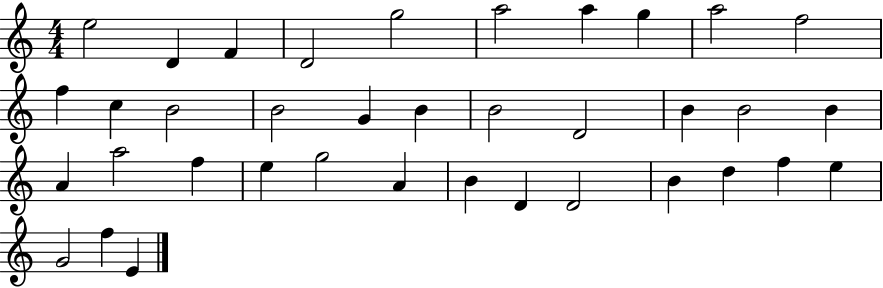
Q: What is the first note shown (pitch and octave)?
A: E5